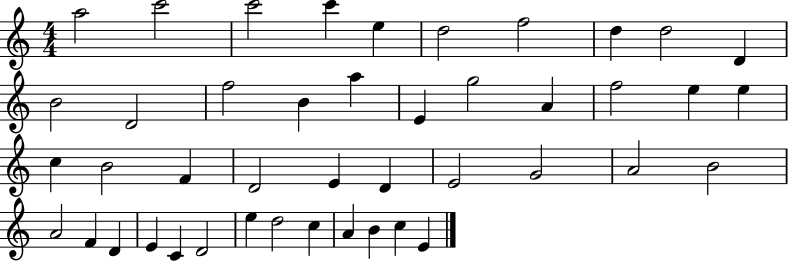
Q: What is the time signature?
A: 4/4